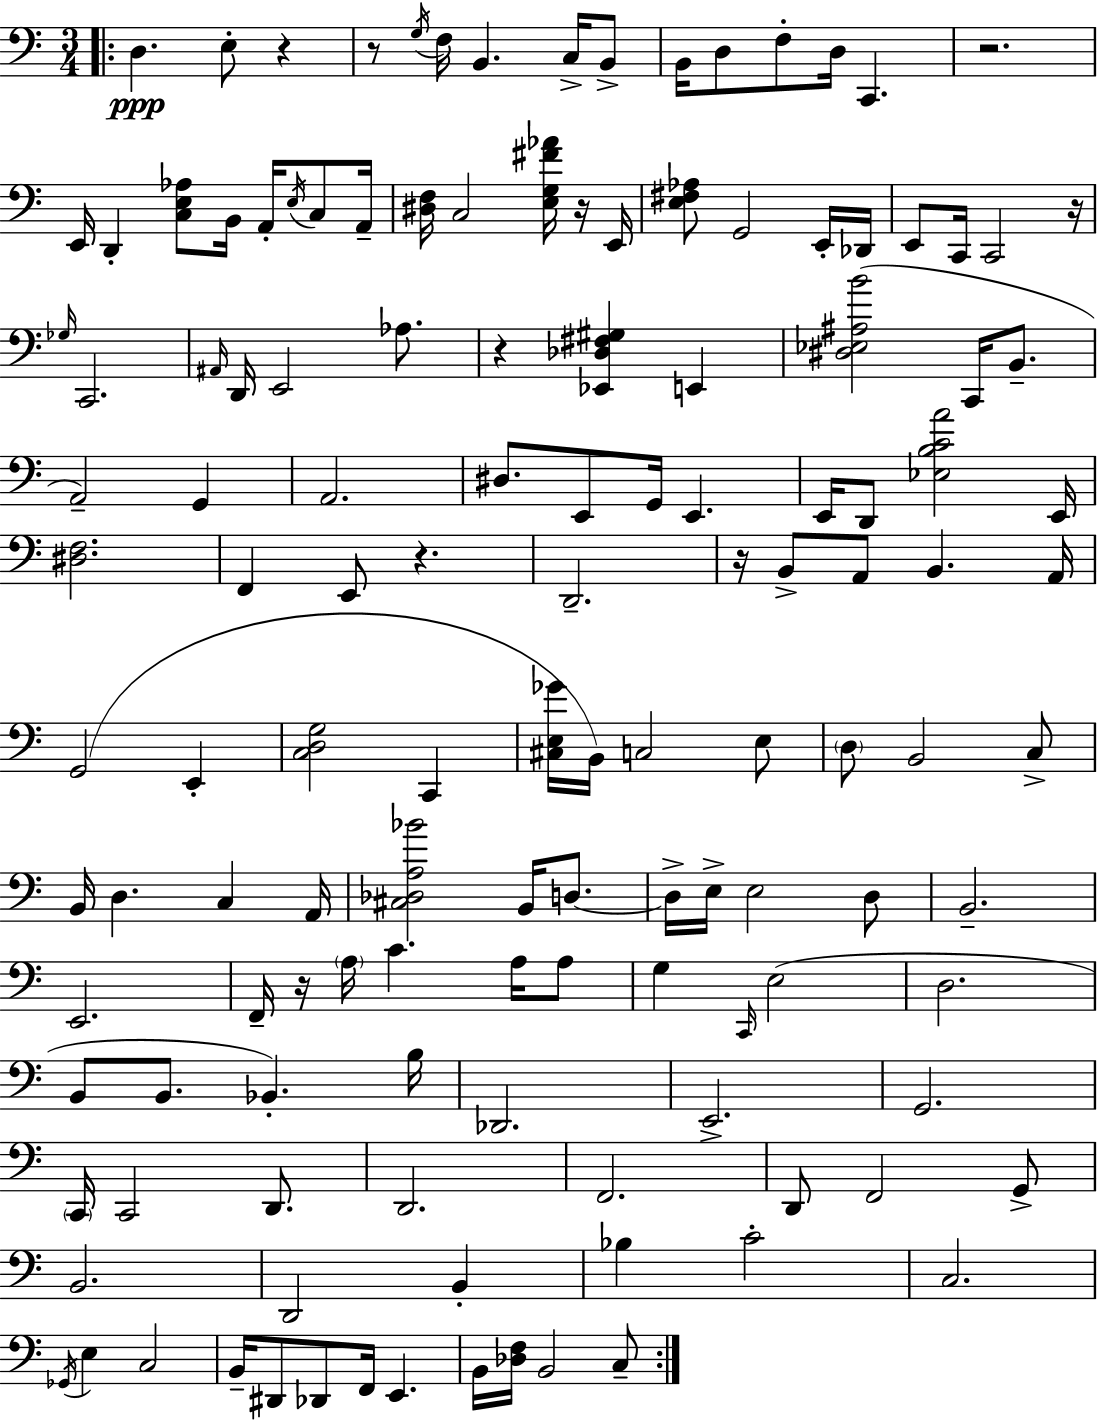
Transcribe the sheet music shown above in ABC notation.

X:1
T:
M:3/4
L:1/8
K:C clef=bass
|: !ppp!D,3 .E, z2 | z {/G,/2} F,/2 B,,3 !accent!C,/2 !accent!B,, | B,,/2 D, .F, D,/2 C,,3 | z6 |
E,,/2 .D,,2 [C,E,_A,] B,,/2 .=A,,/2 {/E,/2} C, !tenuto!=A,,/2 | [^D,F,]/2 C,4 [E,G,^F_A]/2 z/2 E,,/2 | [E,^F,_A,] G,,4 .E,,/2 _D,,/2 | E,, C,,/2 C,,4 z/2 |
{_G,/2} C,,6 | {^A,,/2} D,,/2 E,,4 _A,3/2 | z2 [_E,,_D,^F,^G,]2 =E,,2 | ([^D,_E,^A,B]4 C,,/2 !tenuto!B,,3/2 |
!tenuto!A,,4) G,,2 | A,,6 | ^D,3/2 E,, G,,/2 E,,3 | E,,/2 D,, [_E,B,CA]4 =E,,/2 |
[^D,F,]6 | F,,2 E,, z3 | !tenuto!D,,6 | z/2 !accent!B,, A,, B,,3 A,,/2 |
(G,,4 .E,,2 | [C,D,G,]4 C,,2 | [^C,E,_G]/2 B,,/2) =C,4 E, | D, B,,4 !accent!C, |
B,,/2 D,3 C,2 A,,/2 | [^C,_D,A,_B]4 =B,,/2 =D,3/2- | !accent!D,/2 !accent!E,/2 E,4 D, | !tenuto!B,,6 |
E,,6 | !tenuto!F,,/2 z/2 A,/2 C3 A,/2 A, | G,2 {C,,/2} (E,4 | D,6 |
B,, B,,3/2 ._B,,3) =B,/2 | _D,,6 | !accent!E,,6 | G,,6 |
C,,/2 C,,4 D,,3/2 | D,,6 | F,,6 | D,, F,,4 !accent!G,, |
B,,6 | D,,4 .B,,2 | _B,2 .C4 | C,6 |
{/_G,,/2} E,2 C,4 | !tenuto!B,,/2 ^D,, _D,, F,,/2 E,,3 | B,,/2 [_D,F,]/2 B,,4 !tenuto!C, :|